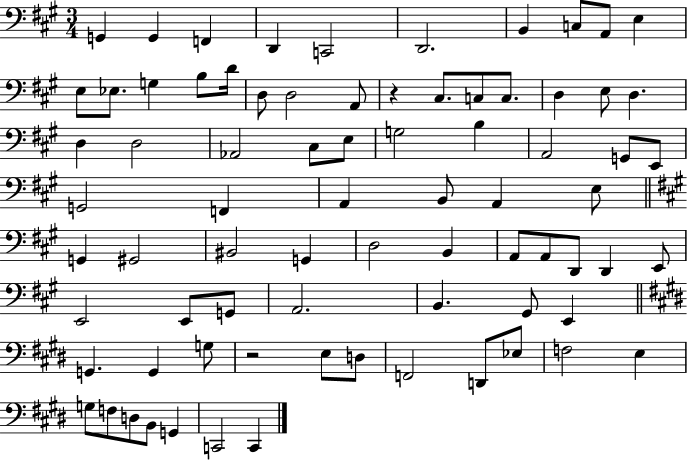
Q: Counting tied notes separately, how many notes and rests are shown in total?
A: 77